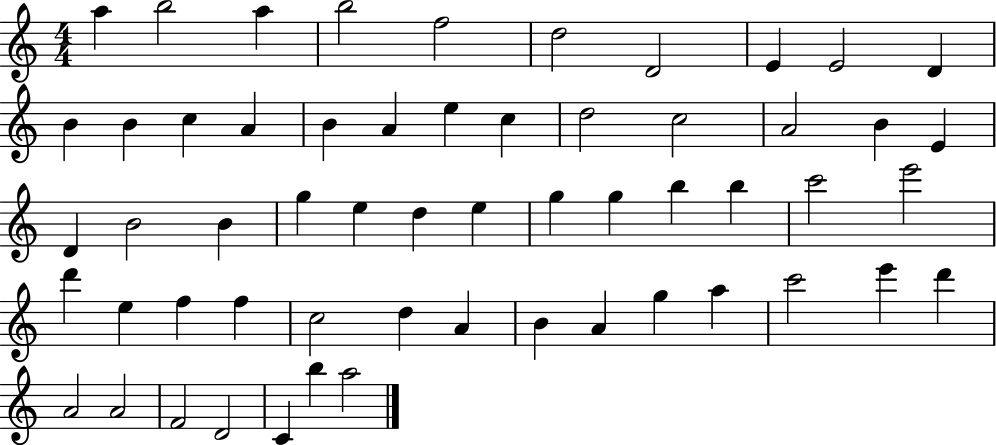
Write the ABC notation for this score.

X:1
T:
M:4/4
L:1/8
K:C
a2 b4 a2 | b4 f4 | d4 D4 | E2 E4 D2 |
B2 B2 c2 A2 | B2 A2 e2 c2 | d4 c4 | A4 B2 E2 |
D2 B4 B2 | g2 e2 d2 e2 | g2 g2 b2 b2 | c'4 e'4 |
d'2 e2 f2 f2 | c4 d2 A2 | B2 A2 g2 a2 | c'4 e'2 d'2 |
A4 A4 | F4 D4 | C2 b2 a4 |]